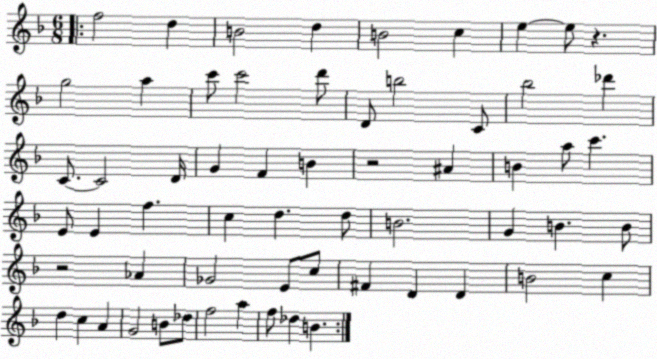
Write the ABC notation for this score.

X:1
T:
M:6/8
L:1/8
K:F
|: f4 d2 | =B4 d2 | =B4 c2 | e2- e z3 |
g4 a2 | c' c'4 d' | D =b4 C | b4 _d'2 |
C3/2- C4 D/2 | G2 F2 =B2 | z4 ^A2 | =B2 a c'3 |
E E2 f3 | c2 d3 d | =B6 | G2 =B3 =B |
z4 _A2 | _G4 E c | ^F2 D2 D2 | =B4 c2 |
d2 c2 A2 | G4 =B _d | f4 a2 | f _d2 =B3 :|